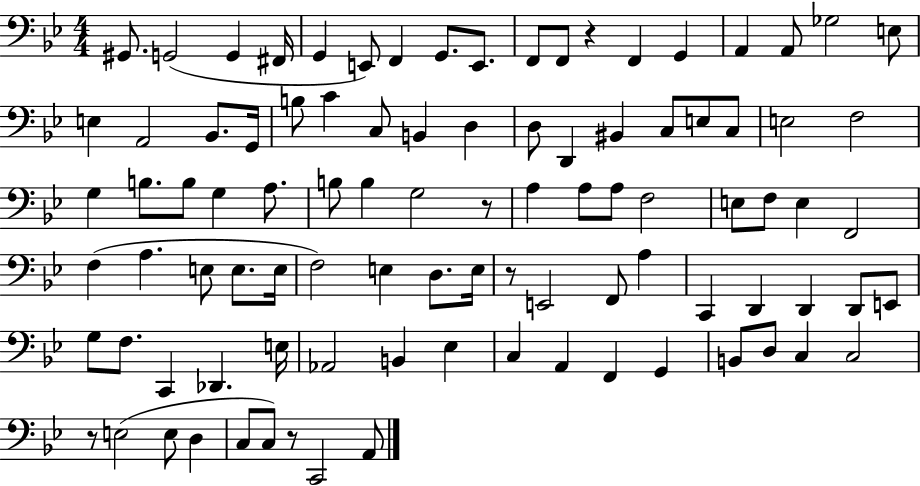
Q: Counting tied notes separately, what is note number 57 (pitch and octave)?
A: E3